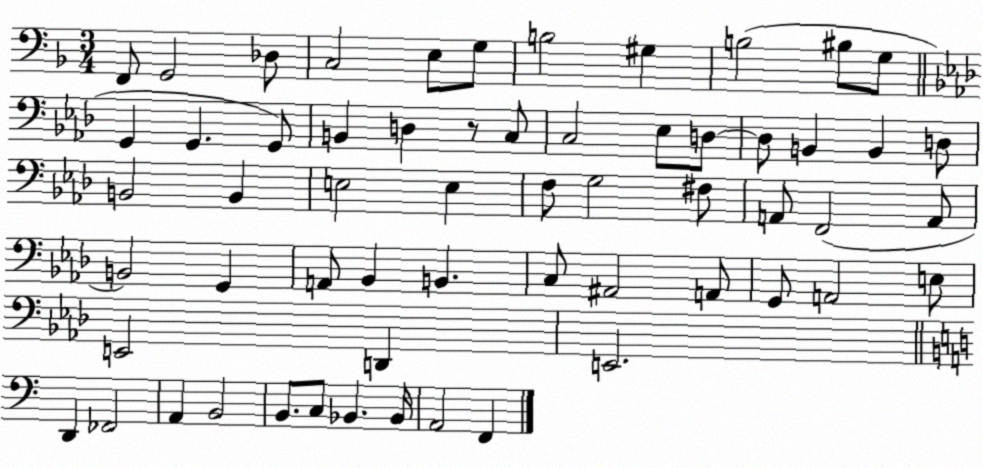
X:1
T:
M:3/4
L:1/8
K:F clef=bass
F,, G,,4 _D, | C,4 E, G, | =B,4 ^G,2 | (=B,4 ^B, G, ||
K:Fm clef=bass
G,,2 G,,3 G,,) | =B,,2 =D,2 z C, | C,4 E, =D,- | =D, =B,,2 =B,,2 =D, |
=B,,4 =B,,2 | =E,4 =E,2 | F, G,4 ^F, | =A,, (F,,4 =A,, |
=B,,4) G,,2 | =A,, B,,2 =B,,3 | C, ^A,,4 =A,, | G,, =A,,4 =E, |
=E,,4 =D,,2 | =E,,6 ||
K:Am clef=bass
D,,2 _F,,4 | A,,2 B,,4 | B,,3/2 C, _B,,3 _B,,/2 | A,,4 F,,2 |]